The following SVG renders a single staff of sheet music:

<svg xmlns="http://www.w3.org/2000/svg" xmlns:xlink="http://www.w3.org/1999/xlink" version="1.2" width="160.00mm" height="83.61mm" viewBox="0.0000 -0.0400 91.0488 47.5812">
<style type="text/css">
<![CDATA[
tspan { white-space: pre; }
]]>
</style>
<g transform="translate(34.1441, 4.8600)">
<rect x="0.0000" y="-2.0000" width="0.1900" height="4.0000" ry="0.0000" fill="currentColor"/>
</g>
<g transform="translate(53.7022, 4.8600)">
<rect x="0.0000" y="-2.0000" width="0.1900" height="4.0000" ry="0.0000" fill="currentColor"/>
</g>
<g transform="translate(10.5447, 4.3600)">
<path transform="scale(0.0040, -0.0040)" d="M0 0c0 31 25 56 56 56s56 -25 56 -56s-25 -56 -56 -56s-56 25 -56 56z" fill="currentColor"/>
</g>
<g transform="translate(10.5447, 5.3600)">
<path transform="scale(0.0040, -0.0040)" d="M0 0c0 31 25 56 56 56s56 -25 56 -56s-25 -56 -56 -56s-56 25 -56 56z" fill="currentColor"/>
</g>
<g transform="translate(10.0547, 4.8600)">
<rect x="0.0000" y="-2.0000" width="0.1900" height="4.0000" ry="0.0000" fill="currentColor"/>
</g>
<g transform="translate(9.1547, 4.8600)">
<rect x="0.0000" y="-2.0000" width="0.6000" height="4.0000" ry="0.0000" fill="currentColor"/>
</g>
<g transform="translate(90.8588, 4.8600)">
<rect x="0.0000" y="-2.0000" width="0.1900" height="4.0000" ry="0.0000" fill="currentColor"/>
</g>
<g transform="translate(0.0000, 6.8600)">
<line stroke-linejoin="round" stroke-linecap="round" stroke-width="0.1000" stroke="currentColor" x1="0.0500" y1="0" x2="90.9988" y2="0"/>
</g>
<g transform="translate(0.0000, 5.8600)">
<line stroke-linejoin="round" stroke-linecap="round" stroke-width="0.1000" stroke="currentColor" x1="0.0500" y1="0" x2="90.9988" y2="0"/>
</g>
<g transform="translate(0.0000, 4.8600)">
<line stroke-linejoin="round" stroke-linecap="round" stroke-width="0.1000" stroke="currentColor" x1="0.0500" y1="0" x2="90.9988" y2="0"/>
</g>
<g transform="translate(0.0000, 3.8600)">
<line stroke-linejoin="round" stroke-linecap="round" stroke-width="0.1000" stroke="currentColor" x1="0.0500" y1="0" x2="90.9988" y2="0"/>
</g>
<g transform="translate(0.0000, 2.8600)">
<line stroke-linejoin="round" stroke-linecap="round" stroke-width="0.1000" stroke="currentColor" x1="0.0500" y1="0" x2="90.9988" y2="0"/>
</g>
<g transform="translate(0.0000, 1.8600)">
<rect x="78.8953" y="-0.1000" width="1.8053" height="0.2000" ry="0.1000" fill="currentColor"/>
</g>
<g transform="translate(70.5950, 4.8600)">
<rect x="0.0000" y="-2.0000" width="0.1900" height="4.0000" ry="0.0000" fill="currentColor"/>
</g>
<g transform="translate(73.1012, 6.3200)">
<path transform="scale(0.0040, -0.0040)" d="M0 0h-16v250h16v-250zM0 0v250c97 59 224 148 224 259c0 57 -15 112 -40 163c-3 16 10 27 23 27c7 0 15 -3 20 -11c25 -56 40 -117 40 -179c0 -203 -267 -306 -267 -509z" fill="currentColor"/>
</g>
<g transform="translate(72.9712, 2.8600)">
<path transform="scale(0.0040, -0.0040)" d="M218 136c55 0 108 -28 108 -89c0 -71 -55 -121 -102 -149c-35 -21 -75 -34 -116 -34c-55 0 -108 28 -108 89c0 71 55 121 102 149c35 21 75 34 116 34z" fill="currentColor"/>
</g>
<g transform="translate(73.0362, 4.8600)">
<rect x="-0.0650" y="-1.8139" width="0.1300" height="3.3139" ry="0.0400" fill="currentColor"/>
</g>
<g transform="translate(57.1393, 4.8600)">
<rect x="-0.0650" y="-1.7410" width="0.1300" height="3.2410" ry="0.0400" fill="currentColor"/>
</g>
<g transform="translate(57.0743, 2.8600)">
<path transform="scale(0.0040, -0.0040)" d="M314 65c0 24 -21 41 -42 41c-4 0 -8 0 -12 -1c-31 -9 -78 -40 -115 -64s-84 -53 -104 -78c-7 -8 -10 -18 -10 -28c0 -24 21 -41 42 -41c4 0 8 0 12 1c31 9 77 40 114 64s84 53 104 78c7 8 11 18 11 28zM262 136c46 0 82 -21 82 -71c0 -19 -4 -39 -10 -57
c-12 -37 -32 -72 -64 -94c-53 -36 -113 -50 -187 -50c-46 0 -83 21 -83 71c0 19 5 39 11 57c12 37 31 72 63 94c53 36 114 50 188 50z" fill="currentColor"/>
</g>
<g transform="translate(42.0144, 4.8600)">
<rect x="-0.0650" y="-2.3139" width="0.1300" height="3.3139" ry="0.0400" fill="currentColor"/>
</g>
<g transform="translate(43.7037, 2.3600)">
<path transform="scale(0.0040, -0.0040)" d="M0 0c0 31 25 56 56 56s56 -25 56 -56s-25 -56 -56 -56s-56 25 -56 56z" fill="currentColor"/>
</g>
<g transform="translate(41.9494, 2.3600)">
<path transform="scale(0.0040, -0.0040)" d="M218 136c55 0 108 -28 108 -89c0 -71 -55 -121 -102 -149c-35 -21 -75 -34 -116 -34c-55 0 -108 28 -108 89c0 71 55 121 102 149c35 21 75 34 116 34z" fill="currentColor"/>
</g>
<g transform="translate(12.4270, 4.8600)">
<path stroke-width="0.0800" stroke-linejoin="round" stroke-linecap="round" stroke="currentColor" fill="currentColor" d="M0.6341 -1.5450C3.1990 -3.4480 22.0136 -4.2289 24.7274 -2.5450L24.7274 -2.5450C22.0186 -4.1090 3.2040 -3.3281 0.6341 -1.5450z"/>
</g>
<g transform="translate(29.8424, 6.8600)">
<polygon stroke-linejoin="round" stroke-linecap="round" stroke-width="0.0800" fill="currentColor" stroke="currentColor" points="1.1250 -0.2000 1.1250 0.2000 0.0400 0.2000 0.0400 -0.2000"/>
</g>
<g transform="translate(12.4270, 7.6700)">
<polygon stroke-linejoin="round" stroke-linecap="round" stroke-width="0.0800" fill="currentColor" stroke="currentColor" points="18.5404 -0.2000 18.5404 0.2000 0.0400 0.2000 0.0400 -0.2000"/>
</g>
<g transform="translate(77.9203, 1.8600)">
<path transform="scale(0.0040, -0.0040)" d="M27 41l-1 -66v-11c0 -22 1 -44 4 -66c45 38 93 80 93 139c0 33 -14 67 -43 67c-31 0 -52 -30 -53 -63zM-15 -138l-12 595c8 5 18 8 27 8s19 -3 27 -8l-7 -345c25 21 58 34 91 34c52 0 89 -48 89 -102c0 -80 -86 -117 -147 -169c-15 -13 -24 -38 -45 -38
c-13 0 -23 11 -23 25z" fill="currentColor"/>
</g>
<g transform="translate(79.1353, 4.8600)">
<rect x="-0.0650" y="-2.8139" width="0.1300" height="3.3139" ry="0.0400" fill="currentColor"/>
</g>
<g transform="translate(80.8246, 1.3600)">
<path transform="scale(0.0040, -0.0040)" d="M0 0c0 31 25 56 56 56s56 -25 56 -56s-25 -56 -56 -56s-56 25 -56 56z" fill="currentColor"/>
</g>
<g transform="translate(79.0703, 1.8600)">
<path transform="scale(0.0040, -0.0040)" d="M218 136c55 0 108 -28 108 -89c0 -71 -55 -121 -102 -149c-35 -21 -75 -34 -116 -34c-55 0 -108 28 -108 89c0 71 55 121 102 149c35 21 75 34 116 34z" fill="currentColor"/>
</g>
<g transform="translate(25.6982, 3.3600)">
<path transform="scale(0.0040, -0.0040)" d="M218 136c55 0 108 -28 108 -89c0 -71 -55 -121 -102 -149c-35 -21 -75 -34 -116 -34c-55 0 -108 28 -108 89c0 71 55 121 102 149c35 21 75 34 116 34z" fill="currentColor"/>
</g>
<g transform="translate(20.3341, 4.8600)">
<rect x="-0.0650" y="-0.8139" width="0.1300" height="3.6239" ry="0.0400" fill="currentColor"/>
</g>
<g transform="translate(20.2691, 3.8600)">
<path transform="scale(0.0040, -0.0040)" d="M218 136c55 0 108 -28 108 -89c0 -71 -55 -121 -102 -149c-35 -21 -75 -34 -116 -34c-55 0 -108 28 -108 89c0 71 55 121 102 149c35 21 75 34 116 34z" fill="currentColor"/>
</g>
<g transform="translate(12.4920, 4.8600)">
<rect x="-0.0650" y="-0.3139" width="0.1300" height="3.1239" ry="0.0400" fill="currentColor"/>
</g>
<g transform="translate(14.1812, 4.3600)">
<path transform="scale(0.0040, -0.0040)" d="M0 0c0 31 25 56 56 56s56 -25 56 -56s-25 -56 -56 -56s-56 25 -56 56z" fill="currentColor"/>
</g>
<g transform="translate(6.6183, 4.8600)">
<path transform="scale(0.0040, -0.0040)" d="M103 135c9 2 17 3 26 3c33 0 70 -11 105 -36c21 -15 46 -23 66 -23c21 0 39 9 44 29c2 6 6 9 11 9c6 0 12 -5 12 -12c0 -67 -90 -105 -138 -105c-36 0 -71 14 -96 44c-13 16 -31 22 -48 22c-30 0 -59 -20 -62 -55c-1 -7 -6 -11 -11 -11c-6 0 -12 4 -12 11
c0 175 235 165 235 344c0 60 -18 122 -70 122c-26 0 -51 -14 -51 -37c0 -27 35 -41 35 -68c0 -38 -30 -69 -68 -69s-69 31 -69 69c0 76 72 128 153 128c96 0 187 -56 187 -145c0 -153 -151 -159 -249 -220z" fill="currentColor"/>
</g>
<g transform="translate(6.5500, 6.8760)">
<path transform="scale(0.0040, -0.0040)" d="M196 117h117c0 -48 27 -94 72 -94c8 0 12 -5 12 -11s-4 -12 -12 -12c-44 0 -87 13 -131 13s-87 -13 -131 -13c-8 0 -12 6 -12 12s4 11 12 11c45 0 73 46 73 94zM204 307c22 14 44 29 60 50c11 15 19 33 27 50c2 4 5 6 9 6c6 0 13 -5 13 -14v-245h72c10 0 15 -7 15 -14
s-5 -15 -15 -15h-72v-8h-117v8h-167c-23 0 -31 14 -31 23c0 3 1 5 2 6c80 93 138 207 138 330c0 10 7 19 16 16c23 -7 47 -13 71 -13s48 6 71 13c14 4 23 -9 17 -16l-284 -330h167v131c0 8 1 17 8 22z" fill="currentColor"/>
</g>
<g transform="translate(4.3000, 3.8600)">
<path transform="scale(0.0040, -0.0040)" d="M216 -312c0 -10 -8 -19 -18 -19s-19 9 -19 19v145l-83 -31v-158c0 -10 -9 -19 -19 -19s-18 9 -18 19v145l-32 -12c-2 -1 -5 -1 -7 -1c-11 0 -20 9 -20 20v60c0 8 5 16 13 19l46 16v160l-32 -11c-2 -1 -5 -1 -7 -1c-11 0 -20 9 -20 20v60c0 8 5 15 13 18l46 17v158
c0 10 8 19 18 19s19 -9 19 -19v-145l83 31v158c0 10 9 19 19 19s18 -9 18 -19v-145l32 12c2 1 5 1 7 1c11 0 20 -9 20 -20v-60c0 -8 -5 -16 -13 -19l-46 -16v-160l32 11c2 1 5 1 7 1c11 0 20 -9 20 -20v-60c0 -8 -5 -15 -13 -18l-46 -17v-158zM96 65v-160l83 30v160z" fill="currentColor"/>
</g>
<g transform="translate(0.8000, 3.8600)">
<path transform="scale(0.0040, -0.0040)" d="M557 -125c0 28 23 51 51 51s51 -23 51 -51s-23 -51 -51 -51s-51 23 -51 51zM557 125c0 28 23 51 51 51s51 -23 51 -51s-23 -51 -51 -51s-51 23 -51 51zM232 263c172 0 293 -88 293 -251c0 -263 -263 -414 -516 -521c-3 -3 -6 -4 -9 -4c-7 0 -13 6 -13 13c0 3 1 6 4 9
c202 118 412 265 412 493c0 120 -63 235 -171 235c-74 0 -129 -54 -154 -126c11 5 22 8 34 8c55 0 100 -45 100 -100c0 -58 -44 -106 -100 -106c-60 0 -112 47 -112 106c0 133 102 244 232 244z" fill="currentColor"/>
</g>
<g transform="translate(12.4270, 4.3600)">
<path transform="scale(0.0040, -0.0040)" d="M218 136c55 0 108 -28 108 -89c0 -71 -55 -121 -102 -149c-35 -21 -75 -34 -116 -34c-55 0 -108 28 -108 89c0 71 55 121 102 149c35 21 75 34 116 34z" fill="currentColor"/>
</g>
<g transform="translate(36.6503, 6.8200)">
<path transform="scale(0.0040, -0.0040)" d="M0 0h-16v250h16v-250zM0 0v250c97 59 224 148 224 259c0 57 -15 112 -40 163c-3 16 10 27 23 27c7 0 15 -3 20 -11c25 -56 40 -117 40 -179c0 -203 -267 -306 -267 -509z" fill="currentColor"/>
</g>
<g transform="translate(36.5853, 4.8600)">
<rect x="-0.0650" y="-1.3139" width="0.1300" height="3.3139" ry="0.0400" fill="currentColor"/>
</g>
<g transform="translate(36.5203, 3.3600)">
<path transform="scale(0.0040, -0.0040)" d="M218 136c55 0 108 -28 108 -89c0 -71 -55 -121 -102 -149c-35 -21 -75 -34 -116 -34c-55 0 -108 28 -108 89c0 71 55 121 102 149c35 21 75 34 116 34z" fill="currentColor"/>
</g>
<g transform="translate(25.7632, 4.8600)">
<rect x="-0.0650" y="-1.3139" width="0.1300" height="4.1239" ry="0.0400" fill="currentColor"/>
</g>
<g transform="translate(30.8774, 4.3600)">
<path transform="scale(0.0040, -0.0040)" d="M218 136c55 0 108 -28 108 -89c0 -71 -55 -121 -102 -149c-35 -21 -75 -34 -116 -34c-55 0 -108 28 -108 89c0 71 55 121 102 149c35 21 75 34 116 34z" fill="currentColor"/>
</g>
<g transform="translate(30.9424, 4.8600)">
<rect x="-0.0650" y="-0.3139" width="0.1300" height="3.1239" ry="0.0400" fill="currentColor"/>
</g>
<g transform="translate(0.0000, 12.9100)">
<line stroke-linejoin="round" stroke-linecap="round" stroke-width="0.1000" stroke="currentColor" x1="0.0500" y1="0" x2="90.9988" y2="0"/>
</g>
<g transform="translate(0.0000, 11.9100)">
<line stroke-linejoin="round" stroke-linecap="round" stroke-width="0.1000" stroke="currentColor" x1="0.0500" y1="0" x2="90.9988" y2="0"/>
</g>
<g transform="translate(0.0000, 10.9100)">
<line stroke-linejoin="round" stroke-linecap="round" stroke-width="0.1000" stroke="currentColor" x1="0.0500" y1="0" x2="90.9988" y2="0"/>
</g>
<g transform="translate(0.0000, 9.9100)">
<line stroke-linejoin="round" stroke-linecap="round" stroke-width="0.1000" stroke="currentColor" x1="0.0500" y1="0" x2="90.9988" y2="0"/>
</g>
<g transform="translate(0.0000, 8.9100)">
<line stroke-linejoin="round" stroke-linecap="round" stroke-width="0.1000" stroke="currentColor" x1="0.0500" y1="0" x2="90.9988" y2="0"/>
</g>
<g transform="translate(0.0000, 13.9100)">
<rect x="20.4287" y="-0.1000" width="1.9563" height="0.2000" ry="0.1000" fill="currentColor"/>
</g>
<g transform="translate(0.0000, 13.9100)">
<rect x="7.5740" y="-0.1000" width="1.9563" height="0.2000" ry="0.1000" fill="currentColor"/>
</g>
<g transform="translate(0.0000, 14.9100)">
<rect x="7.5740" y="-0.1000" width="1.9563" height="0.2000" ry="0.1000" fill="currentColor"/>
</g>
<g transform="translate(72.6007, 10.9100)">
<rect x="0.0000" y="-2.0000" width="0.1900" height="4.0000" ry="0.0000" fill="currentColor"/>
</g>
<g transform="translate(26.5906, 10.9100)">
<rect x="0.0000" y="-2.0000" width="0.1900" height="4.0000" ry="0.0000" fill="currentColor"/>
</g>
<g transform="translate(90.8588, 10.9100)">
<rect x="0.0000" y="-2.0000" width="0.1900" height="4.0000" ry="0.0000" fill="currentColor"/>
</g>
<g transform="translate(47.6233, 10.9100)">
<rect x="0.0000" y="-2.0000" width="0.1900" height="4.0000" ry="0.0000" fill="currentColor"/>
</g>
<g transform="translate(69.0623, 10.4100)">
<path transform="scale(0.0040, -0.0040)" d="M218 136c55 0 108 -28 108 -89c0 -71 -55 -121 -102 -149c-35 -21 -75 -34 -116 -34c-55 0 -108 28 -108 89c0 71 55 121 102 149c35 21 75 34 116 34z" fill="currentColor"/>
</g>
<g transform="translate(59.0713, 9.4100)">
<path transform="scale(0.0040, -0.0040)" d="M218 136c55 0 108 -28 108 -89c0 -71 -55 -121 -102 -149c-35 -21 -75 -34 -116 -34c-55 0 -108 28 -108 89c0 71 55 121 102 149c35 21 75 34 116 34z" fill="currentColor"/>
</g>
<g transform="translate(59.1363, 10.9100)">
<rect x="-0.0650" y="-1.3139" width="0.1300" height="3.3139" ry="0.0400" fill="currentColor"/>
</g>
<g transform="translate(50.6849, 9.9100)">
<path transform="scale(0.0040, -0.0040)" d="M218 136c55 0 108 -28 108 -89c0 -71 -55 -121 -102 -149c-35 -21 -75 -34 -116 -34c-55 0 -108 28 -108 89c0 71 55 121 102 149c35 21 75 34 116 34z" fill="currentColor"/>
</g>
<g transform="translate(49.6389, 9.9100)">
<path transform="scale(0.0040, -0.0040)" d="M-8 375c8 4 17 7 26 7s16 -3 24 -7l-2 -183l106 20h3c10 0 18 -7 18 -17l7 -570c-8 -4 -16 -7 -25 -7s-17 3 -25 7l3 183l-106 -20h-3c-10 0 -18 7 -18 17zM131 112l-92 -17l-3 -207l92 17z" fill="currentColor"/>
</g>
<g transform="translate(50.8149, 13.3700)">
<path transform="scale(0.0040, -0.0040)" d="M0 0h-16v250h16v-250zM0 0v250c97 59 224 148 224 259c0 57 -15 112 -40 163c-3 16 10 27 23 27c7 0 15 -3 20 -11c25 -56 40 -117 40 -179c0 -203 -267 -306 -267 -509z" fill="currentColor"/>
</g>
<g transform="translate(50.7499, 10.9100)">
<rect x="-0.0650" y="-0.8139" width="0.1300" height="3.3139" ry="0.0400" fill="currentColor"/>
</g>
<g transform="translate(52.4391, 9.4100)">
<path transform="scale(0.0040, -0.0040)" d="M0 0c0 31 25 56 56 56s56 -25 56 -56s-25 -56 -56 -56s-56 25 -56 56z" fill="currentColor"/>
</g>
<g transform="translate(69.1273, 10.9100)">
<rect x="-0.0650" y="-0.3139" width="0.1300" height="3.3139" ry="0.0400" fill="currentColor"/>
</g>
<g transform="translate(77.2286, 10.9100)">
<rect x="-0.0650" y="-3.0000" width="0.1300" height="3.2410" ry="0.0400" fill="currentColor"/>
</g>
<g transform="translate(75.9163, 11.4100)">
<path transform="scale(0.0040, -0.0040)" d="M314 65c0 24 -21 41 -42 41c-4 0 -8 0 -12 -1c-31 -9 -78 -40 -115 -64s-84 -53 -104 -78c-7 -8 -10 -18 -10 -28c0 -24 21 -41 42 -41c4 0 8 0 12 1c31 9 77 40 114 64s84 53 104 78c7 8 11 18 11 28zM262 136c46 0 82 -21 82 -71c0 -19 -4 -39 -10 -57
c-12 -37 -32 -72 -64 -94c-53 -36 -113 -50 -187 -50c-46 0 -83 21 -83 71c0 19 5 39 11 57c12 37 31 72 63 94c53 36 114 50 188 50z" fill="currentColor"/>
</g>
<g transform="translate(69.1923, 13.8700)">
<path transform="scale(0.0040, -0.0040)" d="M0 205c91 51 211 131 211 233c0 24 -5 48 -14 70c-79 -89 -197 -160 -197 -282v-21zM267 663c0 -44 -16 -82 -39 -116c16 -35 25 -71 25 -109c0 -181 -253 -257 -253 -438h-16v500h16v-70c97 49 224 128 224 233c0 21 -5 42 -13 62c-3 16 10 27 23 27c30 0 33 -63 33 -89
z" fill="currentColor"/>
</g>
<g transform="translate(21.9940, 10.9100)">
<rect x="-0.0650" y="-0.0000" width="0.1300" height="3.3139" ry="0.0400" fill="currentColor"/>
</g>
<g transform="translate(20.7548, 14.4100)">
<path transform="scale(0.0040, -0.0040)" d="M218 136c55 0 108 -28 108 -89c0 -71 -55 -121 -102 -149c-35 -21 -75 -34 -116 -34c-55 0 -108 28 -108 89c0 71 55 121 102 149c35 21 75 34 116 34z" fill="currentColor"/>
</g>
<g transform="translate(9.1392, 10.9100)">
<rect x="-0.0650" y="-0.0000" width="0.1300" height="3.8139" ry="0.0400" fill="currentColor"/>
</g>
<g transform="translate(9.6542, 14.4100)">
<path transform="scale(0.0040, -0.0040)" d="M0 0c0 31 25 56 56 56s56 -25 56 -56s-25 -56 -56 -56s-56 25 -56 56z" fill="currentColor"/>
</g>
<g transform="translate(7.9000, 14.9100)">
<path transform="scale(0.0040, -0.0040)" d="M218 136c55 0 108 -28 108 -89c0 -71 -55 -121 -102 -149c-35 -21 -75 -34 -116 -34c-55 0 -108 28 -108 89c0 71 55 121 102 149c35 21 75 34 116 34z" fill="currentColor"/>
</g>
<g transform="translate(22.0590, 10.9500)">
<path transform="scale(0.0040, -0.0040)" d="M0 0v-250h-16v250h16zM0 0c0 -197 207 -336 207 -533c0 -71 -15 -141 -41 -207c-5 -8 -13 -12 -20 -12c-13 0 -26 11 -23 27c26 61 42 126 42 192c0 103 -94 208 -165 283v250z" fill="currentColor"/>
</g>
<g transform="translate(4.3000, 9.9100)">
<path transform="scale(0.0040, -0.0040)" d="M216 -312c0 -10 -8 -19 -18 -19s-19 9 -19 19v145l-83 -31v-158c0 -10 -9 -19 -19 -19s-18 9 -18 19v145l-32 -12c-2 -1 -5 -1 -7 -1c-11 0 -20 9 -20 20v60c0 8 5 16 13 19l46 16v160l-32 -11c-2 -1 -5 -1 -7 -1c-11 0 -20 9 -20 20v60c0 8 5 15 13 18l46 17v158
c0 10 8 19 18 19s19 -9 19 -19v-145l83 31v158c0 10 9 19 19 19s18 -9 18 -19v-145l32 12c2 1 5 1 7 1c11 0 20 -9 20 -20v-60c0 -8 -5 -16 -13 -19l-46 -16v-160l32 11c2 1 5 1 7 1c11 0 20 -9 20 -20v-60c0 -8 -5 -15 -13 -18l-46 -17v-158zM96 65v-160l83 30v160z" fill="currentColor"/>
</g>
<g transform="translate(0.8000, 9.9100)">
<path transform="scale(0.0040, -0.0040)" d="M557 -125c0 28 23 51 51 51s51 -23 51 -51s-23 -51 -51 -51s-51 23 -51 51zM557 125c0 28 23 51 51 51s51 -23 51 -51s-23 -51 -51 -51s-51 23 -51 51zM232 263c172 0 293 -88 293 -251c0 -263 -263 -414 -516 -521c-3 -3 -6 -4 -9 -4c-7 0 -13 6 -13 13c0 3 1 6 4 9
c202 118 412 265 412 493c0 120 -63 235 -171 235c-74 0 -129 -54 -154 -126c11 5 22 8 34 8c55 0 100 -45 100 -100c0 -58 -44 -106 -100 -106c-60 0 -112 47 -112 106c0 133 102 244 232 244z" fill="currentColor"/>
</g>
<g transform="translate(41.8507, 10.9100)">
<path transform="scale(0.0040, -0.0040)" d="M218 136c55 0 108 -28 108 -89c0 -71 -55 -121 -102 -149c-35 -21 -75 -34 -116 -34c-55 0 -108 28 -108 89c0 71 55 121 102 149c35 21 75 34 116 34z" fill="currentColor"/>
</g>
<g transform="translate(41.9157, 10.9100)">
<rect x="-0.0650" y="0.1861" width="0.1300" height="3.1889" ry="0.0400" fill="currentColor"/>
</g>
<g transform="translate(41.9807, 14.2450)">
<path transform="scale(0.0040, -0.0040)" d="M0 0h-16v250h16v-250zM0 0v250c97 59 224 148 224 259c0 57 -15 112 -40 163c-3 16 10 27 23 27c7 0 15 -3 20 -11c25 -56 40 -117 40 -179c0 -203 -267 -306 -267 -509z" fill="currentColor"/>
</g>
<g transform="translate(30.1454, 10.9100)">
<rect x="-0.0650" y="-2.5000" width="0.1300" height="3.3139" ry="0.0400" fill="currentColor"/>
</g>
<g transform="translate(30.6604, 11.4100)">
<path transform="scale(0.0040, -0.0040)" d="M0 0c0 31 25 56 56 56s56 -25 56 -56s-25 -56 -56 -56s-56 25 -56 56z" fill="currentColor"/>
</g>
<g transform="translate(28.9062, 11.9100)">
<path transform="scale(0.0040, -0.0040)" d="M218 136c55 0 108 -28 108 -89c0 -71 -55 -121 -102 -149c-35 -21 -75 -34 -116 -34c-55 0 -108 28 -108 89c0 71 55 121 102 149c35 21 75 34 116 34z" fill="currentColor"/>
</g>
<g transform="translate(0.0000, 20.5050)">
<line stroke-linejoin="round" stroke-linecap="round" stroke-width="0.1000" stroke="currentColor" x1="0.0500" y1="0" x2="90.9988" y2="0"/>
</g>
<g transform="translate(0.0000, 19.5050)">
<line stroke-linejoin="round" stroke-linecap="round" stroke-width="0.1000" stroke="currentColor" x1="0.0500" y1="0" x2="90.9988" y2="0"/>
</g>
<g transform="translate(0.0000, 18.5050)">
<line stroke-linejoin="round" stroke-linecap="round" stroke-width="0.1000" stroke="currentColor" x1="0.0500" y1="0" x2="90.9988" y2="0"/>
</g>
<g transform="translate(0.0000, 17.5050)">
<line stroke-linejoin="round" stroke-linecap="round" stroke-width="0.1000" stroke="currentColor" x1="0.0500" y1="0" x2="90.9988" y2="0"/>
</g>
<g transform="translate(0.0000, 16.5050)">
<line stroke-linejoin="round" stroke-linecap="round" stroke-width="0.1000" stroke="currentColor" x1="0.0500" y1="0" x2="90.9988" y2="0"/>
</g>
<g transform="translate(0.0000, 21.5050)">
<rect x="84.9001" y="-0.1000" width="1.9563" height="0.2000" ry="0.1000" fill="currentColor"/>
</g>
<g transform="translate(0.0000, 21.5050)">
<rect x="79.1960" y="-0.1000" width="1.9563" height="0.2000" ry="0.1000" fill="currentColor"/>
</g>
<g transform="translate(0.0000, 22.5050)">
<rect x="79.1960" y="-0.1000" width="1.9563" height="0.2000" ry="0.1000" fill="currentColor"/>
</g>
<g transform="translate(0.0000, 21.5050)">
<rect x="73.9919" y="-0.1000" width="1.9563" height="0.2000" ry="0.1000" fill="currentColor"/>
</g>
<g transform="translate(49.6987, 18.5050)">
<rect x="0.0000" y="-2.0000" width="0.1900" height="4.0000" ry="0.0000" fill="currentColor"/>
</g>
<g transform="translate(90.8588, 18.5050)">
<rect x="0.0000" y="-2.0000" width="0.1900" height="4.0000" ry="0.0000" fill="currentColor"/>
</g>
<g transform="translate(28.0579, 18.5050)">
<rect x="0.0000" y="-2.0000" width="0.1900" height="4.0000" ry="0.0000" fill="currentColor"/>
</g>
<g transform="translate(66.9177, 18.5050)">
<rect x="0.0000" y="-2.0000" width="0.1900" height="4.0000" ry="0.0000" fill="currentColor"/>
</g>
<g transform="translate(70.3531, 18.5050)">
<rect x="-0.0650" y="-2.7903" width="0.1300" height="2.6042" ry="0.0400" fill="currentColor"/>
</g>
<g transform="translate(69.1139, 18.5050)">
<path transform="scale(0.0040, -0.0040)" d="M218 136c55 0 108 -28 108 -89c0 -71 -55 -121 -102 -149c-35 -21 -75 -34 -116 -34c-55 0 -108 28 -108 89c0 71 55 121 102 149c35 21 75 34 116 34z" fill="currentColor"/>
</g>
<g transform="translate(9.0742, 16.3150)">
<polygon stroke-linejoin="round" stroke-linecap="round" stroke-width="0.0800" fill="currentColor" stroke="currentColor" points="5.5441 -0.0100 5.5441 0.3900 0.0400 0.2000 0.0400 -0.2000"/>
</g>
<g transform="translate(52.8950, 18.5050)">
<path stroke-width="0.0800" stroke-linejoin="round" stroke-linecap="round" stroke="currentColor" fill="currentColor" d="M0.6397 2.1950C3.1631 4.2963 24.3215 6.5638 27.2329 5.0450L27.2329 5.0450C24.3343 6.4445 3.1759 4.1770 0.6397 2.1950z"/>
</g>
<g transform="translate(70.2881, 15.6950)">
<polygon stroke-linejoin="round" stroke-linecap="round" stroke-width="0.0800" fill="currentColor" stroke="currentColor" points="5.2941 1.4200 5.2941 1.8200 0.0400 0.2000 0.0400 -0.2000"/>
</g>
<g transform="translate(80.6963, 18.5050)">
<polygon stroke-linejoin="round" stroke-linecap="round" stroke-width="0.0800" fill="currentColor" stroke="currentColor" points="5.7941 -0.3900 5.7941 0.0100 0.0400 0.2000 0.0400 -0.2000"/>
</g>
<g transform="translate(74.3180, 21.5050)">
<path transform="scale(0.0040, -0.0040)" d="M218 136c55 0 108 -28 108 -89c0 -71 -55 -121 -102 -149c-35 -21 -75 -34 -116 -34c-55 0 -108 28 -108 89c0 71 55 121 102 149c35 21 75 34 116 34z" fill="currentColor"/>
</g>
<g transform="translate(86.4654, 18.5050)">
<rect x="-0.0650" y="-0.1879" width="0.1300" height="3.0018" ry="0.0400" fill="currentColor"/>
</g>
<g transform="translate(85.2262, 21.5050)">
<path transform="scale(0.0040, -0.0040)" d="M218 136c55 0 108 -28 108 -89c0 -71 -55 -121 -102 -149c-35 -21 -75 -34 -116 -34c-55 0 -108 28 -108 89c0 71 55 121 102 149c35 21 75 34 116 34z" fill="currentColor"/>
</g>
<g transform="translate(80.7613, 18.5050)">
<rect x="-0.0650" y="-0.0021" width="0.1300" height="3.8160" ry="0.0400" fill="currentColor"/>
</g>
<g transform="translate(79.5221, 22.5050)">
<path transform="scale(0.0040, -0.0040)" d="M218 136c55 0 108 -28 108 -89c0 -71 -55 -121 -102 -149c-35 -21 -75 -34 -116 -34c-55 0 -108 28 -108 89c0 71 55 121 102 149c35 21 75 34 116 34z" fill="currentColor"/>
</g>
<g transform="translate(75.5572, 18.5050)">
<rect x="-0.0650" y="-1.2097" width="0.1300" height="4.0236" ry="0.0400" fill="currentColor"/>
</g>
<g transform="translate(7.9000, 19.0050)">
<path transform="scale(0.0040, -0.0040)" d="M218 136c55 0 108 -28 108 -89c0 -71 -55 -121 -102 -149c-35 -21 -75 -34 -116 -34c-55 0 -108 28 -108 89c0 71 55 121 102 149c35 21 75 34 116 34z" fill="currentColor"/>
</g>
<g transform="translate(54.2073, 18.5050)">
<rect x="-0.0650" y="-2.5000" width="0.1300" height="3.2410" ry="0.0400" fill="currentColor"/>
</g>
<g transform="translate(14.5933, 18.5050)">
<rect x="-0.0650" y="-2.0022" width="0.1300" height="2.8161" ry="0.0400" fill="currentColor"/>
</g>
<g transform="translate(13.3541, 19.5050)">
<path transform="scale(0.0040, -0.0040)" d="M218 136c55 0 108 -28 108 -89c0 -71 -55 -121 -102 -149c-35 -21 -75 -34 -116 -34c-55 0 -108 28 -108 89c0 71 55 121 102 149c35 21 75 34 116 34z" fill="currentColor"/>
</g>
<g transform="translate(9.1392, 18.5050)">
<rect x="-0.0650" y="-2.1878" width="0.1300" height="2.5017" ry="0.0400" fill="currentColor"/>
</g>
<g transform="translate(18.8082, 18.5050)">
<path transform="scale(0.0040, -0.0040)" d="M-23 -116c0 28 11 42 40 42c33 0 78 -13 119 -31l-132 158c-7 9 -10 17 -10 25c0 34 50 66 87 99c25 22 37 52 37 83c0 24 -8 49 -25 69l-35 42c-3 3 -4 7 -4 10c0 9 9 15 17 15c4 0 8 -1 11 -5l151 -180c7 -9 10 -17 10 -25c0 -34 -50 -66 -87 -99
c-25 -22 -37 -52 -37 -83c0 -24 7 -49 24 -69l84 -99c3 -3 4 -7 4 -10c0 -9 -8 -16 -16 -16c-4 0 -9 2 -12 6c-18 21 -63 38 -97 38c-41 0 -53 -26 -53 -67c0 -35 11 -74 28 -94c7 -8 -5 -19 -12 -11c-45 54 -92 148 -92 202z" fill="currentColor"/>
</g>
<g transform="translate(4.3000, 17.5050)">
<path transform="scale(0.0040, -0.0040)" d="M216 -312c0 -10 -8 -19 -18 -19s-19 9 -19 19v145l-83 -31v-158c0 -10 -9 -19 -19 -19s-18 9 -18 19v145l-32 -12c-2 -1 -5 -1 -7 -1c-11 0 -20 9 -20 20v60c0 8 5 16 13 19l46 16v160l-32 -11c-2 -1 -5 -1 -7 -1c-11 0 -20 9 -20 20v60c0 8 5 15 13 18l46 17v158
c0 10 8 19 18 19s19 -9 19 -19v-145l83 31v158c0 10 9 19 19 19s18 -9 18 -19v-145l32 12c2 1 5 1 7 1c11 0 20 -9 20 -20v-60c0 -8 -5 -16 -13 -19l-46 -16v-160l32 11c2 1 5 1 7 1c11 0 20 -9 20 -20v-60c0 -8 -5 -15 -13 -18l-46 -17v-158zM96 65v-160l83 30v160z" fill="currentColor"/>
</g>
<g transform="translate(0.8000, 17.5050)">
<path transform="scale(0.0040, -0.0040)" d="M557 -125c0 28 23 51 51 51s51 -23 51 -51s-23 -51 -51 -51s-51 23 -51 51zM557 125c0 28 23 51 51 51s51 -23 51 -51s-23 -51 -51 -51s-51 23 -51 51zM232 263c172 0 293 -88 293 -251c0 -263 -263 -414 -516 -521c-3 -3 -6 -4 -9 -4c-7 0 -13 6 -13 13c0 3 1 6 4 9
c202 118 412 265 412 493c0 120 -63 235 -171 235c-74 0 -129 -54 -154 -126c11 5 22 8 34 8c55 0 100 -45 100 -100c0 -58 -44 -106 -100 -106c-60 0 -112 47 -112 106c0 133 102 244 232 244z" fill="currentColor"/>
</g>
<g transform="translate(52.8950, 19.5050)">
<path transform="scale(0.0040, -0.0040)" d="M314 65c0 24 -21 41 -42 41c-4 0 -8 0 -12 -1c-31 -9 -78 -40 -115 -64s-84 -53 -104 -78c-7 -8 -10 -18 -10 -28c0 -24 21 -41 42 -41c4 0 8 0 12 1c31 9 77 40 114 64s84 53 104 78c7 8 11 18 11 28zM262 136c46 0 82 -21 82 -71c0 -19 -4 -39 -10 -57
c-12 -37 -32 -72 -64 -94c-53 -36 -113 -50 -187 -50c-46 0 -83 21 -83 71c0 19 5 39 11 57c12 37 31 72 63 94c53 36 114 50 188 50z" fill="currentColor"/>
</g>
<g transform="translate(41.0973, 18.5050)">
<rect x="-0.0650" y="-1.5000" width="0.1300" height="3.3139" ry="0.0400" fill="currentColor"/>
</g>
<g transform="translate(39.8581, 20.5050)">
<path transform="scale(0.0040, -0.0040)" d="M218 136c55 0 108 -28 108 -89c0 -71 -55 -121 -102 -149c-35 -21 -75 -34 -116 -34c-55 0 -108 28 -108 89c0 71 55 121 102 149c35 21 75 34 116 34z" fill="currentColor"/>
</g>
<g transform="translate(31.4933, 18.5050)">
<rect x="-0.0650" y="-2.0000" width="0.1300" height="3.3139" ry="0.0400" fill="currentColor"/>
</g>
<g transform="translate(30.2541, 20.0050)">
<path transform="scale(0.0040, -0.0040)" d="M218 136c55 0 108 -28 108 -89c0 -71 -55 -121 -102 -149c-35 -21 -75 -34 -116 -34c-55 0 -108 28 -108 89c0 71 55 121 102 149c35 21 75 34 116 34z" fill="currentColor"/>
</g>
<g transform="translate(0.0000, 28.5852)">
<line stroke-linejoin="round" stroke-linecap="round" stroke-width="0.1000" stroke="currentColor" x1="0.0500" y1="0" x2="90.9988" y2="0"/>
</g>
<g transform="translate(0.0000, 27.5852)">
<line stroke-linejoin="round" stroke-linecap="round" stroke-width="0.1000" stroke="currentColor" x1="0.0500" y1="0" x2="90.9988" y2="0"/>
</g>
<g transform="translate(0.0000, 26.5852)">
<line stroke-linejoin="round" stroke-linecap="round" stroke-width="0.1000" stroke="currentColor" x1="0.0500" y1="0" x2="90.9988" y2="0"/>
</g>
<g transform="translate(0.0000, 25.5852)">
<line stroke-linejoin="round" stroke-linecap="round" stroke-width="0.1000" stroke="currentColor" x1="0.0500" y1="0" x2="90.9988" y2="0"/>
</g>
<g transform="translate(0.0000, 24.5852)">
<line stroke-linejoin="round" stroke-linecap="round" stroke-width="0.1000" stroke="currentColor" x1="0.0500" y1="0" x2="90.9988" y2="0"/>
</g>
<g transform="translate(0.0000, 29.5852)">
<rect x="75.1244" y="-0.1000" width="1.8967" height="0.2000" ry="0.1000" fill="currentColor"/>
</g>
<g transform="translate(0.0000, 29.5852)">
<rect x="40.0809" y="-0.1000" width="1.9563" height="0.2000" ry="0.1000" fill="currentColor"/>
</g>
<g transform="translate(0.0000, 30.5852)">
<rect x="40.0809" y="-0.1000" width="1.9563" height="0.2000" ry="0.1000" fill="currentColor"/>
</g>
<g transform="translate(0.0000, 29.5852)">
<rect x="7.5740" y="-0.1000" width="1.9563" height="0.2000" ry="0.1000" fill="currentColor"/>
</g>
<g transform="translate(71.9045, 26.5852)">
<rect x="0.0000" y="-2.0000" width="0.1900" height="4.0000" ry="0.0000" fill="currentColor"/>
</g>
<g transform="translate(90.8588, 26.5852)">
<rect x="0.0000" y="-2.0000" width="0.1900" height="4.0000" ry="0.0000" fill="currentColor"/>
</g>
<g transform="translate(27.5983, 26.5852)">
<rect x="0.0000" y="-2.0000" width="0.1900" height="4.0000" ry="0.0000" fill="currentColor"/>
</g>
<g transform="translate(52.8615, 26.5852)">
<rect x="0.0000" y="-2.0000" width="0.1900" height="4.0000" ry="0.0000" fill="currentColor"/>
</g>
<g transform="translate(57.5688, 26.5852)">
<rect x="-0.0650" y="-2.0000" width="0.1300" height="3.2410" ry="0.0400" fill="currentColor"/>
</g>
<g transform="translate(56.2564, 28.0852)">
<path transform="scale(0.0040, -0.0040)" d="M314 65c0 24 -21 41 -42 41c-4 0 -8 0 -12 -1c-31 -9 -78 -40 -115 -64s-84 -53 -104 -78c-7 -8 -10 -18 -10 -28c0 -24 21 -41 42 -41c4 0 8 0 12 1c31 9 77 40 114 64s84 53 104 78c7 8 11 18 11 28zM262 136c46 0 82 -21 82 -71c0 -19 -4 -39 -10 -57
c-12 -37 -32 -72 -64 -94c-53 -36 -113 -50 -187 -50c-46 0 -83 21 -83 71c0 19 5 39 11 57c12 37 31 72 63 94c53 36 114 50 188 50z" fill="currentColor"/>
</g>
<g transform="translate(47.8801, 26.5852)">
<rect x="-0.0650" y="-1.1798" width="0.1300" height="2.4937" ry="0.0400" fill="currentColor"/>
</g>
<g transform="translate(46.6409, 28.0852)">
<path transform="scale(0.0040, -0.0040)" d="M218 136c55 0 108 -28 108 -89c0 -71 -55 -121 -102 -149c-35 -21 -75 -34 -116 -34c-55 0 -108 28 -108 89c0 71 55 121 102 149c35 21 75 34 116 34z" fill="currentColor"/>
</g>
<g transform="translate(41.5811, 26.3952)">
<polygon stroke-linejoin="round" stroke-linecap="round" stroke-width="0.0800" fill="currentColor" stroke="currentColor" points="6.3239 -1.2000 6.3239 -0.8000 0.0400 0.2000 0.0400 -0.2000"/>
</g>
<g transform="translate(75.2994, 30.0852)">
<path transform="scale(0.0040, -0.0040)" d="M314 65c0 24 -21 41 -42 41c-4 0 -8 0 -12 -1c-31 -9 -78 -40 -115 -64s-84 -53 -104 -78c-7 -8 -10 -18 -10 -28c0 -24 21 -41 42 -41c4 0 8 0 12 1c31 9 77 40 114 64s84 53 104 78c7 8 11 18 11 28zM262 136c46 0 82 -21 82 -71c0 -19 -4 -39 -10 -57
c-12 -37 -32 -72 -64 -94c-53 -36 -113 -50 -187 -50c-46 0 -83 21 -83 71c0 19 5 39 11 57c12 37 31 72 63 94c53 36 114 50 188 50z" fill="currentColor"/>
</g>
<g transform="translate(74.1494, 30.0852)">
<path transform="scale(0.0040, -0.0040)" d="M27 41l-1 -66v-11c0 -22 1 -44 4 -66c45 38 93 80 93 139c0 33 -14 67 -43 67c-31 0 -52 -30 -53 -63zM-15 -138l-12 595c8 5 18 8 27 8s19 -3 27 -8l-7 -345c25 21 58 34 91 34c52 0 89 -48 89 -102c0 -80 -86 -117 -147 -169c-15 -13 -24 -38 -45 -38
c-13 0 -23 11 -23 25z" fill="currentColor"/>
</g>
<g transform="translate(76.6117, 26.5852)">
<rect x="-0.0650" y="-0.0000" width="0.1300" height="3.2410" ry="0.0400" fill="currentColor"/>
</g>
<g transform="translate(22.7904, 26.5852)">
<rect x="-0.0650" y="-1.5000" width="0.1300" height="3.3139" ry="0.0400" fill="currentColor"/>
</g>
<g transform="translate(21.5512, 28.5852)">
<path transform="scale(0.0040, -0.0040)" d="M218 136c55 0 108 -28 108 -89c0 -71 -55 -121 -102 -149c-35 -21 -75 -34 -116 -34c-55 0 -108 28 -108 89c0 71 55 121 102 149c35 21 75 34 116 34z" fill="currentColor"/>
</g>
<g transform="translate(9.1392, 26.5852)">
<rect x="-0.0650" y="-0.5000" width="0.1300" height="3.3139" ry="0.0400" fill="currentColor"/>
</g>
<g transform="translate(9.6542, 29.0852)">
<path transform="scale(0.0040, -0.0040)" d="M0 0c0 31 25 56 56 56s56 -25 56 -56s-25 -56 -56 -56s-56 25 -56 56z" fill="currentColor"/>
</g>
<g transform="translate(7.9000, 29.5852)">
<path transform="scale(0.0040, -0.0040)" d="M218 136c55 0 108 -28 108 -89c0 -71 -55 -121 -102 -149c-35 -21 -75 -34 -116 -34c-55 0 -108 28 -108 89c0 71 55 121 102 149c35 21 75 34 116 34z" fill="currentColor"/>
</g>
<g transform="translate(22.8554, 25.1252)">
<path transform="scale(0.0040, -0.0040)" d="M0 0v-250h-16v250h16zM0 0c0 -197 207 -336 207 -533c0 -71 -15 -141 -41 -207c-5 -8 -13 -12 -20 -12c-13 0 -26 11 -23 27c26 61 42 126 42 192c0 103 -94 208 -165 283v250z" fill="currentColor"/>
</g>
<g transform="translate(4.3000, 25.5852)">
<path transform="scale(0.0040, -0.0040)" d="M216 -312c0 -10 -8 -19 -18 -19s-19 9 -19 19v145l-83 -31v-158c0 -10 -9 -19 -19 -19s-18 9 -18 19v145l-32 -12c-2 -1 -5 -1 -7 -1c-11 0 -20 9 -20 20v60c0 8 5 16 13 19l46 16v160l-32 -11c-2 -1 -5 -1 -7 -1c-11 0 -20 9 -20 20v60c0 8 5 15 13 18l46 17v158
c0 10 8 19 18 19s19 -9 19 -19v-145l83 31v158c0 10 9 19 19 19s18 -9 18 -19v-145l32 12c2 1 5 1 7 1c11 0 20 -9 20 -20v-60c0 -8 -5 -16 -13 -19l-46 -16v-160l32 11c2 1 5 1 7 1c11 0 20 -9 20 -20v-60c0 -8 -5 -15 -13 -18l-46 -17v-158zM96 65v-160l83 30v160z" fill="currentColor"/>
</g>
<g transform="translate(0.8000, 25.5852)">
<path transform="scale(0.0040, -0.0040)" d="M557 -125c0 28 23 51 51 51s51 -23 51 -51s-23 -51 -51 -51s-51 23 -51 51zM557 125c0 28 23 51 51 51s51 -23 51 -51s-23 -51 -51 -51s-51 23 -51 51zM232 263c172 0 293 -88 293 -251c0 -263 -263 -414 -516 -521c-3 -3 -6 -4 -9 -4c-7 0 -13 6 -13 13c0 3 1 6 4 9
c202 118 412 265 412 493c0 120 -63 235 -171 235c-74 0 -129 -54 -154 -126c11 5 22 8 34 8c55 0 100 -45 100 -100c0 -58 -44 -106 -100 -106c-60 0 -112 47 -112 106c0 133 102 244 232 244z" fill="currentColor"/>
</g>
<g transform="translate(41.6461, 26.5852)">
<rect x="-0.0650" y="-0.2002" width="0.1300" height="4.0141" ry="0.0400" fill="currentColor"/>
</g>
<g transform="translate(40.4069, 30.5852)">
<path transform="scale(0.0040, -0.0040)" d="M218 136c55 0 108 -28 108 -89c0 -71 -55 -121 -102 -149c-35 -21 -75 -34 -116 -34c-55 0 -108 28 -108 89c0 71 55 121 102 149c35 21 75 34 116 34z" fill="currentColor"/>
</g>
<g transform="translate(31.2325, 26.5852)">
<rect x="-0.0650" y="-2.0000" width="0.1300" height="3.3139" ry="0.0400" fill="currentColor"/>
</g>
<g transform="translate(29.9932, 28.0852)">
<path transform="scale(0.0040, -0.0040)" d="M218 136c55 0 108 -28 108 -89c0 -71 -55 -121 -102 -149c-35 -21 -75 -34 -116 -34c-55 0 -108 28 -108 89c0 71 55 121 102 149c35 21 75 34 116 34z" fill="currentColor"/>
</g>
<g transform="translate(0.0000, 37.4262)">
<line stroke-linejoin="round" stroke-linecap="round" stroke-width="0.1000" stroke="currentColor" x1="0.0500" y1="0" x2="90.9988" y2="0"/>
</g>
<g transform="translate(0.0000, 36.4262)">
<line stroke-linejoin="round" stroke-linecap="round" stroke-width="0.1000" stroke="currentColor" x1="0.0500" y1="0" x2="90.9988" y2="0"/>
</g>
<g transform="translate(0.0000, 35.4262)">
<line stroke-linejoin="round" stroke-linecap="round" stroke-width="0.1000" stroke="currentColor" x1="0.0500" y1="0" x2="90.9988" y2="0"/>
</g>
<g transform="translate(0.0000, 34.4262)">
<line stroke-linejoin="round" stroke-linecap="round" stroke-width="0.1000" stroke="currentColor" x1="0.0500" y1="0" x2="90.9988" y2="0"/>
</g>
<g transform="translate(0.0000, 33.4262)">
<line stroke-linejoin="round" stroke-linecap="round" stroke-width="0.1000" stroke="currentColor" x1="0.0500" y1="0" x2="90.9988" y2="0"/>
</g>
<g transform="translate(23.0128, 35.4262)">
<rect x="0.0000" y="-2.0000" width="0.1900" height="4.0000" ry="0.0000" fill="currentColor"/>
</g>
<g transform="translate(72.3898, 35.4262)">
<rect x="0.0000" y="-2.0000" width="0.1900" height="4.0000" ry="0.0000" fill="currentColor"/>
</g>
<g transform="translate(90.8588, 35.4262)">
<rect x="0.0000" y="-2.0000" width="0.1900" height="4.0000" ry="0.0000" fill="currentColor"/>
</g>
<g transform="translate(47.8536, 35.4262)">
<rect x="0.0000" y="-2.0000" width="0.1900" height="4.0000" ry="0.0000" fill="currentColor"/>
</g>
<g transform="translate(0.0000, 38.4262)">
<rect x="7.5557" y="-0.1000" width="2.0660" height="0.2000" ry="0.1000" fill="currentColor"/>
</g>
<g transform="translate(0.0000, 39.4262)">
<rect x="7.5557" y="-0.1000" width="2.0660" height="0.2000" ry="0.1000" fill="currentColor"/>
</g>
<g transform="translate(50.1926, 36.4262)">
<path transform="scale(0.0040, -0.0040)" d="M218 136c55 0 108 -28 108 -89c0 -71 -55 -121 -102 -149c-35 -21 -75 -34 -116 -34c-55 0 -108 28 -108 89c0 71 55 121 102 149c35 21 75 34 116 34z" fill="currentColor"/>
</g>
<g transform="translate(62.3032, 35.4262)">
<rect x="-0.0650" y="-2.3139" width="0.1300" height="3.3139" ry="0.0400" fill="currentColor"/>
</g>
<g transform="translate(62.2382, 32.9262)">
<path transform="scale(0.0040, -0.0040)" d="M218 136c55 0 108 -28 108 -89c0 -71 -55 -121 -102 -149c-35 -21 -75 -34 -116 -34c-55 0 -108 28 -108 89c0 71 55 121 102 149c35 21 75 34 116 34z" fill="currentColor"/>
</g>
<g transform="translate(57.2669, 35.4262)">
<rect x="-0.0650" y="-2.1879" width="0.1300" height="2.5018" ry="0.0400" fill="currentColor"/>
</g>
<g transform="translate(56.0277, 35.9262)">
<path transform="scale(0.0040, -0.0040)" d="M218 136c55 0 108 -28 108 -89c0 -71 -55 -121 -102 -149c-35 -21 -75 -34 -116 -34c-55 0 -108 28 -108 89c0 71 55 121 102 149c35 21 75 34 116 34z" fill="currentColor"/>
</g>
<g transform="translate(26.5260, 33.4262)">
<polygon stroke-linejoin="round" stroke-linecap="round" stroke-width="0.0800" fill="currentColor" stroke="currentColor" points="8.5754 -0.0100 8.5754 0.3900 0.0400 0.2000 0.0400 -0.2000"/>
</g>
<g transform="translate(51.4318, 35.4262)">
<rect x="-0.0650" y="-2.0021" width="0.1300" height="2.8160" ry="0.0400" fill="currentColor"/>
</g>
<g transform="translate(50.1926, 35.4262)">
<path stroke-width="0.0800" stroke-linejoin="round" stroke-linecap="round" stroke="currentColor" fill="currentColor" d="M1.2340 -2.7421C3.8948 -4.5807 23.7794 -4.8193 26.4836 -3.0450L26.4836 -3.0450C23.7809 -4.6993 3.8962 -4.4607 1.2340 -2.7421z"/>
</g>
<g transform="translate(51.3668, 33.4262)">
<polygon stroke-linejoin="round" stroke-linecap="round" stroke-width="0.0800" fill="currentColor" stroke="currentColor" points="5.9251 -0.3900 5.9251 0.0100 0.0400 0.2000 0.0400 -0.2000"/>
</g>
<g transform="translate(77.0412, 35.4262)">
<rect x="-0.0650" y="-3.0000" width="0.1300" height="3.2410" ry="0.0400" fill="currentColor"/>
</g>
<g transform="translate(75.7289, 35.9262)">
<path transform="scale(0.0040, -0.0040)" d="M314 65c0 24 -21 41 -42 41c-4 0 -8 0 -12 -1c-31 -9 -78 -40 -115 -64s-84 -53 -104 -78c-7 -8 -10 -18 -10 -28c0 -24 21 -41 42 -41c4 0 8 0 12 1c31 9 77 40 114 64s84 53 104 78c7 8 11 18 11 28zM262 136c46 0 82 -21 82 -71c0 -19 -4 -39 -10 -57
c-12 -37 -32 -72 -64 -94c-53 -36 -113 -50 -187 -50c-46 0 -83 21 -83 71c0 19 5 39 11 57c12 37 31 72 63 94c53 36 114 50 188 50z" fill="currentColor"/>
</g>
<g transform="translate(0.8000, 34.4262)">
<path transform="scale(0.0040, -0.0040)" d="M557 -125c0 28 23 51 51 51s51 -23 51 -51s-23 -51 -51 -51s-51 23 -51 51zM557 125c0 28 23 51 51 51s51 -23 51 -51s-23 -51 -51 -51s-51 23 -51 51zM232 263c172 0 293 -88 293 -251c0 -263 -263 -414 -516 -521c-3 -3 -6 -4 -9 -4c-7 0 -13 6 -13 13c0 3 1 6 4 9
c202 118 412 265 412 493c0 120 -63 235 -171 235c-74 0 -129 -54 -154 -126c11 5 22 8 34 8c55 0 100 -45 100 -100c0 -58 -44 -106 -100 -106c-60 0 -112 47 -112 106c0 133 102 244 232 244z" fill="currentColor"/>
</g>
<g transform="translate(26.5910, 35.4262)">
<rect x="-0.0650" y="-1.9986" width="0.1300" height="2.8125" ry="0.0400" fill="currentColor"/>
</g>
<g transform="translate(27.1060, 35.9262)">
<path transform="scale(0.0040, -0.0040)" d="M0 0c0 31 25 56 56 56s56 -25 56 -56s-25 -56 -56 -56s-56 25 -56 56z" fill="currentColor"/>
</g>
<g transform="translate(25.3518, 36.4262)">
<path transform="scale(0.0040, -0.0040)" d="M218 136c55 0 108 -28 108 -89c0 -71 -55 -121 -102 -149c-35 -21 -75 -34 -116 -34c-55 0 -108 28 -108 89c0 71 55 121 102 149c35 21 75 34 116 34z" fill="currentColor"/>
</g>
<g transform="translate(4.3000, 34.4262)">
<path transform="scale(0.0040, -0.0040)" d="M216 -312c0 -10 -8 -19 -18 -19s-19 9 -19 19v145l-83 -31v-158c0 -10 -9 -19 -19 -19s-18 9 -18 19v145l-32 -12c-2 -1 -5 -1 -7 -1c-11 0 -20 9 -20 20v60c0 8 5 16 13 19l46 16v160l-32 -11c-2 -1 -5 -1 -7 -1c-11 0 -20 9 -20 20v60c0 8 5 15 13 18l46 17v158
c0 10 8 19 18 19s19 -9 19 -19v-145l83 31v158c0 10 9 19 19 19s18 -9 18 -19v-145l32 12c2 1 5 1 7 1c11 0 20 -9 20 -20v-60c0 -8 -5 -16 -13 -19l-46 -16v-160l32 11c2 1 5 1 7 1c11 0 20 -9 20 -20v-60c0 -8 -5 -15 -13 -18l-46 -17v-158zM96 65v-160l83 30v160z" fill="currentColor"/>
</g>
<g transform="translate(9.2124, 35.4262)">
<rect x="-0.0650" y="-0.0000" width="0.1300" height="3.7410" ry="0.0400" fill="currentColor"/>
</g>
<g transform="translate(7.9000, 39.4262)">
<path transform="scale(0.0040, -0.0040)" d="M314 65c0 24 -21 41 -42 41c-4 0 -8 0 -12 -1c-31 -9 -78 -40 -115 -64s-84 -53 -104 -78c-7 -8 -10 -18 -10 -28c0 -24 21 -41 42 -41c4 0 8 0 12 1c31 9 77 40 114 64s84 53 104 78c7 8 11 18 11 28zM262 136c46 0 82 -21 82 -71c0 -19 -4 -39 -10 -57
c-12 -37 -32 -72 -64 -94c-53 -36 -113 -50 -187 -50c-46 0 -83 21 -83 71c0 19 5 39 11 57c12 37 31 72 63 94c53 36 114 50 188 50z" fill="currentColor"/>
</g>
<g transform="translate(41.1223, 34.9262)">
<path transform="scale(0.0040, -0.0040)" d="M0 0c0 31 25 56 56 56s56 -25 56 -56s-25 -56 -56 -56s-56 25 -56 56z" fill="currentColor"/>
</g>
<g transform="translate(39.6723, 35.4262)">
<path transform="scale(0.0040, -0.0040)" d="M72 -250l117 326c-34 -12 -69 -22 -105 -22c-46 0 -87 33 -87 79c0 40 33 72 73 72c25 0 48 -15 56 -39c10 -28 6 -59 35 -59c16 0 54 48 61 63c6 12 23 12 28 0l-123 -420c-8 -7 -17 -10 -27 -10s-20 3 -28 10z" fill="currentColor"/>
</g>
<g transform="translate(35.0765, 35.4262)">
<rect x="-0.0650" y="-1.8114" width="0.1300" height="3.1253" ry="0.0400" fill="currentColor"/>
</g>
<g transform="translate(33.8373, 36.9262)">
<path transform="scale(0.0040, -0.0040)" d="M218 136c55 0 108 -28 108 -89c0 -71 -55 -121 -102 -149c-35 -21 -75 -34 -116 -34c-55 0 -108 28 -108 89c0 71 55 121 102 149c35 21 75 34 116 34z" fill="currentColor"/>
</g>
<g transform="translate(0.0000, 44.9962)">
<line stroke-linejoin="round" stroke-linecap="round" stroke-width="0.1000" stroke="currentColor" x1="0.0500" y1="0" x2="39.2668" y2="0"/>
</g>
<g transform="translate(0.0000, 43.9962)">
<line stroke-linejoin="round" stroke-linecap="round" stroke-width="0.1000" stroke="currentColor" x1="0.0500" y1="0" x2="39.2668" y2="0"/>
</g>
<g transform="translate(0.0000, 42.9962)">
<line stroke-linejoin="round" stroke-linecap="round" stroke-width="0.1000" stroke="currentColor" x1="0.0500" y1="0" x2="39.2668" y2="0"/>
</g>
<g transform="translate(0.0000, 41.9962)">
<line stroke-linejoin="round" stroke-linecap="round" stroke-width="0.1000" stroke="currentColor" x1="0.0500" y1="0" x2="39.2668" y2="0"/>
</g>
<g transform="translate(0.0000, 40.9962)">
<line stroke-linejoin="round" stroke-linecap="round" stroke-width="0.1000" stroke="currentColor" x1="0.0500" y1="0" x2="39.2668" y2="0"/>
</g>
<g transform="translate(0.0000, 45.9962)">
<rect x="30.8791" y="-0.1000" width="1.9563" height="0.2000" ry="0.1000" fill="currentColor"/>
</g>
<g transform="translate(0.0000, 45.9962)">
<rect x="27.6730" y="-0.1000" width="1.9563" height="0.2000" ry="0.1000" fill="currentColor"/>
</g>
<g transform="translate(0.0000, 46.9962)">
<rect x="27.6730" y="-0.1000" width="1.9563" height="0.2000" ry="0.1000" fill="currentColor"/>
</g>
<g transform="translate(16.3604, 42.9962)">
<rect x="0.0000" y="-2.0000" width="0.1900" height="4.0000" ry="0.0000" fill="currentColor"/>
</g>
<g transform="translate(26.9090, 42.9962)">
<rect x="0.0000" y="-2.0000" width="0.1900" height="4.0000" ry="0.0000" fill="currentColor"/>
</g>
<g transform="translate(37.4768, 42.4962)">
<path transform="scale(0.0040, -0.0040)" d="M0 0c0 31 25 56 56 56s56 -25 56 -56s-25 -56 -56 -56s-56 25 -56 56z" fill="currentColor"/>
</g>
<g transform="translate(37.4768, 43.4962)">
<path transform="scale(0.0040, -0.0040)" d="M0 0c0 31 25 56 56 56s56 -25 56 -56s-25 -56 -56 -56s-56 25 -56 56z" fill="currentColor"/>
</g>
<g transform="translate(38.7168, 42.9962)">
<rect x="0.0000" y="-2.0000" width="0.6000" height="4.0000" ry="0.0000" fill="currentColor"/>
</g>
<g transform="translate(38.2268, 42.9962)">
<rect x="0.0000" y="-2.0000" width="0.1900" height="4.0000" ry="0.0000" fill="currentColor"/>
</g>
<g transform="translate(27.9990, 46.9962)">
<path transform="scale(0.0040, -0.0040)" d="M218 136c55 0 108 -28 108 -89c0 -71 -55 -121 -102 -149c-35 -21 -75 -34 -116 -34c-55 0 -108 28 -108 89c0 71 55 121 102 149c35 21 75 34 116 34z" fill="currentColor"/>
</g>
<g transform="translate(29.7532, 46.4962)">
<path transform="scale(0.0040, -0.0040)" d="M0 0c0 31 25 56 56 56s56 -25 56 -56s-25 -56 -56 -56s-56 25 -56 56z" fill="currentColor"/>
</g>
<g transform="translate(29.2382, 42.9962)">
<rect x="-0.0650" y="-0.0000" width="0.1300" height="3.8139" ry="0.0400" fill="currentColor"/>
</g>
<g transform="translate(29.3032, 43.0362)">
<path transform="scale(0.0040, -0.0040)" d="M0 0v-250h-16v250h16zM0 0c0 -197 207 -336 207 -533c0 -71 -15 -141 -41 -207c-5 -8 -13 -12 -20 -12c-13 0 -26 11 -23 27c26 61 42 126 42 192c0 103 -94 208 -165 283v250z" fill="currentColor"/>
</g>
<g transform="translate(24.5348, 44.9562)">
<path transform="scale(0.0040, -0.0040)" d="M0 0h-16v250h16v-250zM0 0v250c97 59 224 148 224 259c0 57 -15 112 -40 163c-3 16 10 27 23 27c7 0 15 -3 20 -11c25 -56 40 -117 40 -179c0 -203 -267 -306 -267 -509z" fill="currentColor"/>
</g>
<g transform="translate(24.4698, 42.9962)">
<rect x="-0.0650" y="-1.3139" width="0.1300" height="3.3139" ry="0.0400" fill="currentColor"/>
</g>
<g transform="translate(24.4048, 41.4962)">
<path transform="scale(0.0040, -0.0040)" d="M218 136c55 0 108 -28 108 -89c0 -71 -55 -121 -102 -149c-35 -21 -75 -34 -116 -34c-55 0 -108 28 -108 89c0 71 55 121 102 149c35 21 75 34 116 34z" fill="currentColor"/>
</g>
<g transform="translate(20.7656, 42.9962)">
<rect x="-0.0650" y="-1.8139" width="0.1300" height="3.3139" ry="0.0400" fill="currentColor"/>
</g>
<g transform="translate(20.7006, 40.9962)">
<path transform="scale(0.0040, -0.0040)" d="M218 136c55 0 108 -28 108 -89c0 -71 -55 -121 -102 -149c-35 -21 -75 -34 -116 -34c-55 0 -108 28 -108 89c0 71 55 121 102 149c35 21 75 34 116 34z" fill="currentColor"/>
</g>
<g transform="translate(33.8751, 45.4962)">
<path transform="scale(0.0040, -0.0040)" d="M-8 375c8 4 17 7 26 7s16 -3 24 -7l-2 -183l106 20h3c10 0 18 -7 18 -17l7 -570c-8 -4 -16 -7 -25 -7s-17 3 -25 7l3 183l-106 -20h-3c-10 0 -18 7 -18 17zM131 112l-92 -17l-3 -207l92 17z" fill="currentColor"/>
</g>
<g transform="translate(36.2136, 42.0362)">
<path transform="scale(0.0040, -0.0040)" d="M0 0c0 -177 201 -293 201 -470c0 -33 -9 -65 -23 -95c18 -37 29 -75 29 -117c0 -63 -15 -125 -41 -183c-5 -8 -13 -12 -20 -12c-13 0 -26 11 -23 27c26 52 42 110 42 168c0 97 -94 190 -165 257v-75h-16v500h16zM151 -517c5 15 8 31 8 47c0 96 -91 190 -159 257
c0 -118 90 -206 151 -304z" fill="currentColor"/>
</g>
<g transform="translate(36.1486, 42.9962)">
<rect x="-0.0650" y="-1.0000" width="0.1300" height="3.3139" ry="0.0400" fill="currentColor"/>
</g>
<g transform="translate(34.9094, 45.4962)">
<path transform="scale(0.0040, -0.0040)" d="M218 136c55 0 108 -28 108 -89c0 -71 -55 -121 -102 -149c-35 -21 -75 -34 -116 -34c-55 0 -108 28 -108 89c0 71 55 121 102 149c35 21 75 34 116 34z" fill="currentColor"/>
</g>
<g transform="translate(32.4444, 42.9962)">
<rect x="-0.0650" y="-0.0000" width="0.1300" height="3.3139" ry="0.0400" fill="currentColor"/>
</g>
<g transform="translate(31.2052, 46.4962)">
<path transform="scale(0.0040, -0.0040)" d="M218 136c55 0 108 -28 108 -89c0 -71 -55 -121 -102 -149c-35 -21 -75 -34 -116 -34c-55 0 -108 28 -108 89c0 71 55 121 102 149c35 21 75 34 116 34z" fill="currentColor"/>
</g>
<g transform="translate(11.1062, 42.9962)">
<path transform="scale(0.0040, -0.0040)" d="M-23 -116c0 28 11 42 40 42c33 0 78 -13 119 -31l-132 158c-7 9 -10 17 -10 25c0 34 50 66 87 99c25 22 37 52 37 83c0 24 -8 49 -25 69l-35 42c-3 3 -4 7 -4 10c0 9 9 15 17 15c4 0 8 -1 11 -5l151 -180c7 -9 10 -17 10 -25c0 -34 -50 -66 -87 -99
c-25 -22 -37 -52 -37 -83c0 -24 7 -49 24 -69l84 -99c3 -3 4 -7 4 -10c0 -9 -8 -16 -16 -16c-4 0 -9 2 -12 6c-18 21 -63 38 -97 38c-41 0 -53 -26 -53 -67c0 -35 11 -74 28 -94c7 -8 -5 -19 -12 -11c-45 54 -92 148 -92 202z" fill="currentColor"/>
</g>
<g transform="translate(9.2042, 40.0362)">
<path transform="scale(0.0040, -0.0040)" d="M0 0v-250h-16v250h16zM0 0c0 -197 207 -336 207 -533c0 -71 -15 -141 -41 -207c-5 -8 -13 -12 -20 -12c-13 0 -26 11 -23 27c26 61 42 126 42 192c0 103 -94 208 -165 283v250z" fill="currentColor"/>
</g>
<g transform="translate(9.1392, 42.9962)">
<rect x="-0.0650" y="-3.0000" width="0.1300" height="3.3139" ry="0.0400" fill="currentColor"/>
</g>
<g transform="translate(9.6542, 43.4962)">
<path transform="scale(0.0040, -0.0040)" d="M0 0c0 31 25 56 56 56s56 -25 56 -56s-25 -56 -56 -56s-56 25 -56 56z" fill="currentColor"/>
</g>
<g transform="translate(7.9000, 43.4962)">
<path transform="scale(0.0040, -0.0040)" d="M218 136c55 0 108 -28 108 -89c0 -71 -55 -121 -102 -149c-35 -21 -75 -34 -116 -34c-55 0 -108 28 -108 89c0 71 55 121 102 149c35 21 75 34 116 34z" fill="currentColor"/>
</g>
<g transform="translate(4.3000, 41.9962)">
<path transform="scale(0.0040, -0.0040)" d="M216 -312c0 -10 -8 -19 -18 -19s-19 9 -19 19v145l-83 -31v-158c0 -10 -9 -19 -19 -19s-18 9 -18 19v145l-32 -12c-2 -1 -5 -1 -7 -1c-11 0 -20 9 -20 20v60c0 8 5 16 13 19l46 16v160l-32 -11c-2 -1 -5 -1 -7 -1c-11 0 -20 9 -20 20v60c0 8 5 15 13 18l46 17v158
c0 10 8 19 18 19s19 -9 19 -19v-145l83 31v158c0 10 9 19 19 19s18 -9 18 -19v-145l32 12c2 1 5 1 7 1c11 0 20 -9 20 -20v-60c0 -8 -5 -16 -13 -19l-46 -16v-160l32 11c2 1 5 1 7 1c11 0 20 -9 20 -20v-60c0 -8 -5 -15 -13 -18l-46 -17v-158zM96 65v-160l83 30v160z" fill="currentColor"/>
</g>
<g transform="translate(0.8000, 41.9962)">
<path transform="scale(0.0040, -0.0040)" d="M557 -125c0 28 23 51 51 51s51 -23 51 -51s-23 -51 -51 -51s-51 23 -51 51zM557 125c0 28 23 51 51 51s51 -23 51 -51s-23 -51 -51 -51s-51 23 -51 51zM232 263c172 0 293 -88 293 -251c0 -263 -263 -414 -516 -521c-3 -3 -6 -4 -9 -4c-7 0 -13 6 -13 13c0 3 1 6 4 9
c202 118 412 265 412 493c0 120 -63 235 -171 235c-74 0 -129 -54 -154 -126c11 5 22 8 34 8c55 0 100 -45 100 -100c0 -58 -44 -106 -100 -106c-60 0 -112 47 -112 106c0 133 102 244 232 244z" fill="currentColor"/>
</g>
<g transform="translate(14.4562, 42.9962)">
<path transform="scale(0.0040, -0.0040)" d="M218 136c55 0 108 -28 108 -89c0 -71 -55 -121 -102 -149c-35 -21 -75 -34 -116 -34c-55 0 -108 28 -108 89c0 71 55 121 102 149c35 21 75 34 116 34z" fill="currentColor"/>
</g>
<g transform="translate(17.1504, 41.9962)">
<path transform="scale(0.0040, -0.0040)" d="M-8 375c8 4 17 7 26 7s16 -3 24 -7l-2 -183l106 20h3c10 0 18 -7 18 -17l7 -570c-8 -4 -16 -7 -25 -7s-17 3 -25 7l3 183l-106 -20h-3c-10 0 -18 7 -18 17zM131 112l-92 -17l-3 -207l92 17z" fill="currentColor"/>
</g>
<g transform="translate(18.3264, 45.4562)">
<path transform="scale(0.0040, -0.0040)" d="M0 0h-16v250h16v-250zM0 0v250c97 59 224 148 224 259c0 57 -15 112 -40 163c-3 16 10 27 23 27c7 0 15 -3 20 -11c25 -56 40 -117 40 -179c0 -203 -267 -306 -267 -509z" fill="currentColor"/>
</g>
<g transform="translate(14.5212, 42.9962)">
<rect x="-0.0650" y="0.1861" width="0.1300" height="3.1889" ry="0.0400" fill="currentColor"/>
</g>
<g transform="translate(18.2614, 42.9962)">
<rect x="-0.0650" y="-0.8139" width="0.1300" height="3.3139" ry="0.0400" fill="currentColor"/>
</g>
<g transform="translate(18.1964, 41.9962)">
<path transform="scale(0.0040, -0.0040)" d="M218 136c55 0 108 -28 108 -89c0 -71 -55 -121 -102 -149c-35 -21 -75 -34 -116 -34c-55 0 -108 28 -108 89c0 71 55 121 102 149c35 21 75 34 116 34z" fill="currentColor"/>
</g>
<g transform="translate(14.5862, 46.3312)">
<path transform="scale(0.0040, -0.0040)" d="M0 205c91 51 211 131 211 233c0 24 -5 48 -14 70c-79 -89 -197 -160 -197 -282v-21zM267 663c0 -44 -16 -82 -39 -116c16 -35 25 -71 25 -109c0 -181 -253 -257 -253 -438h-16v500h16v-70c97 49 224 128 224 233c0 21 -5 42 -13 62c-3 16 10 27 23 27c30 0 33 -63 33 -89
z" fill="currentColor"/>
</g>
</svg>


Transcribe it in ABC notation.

X:1
T:
M:2/4
L:1/8
K:G clef=bass
|: (E,3/2 F, G, E,/2 | G,) B,3 | A,4 | A, _C3 |
C,,3 D,, | B,,3 D, | =F,3/2 G,2 E,/2 | C,4 |
C, B,, z2 | A,,2 G,,2 | (B,,4 | D, E,, C,,) E,, |
E,,3 G,, | A,,2 C,, A,, | A,,4 | _D,,4 |
C,,4 | B,,3/2 A,, z3/2 | (B,, C, B,2 | C,4) |
C,3/2 z2 D,/2 | =F, A,2 G, | C,,3/2 D,,2 =F,,/2 :|